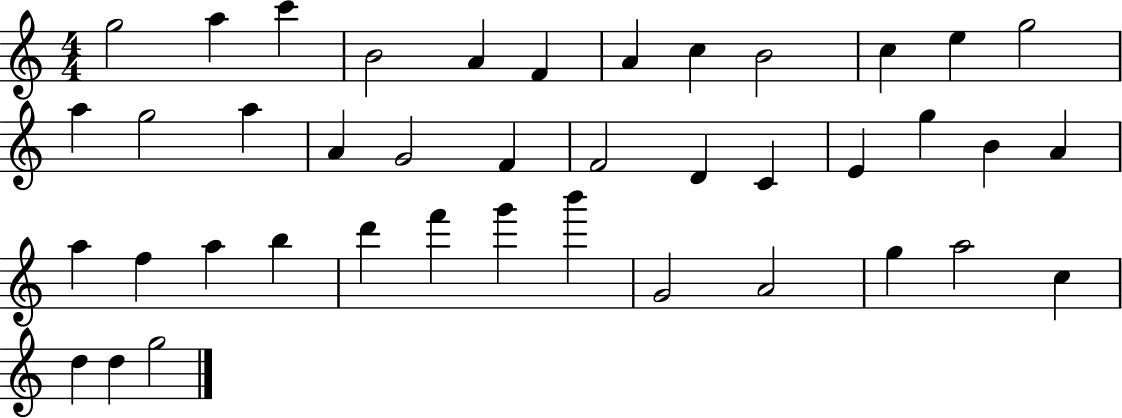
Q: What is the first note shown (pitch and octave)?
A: G5